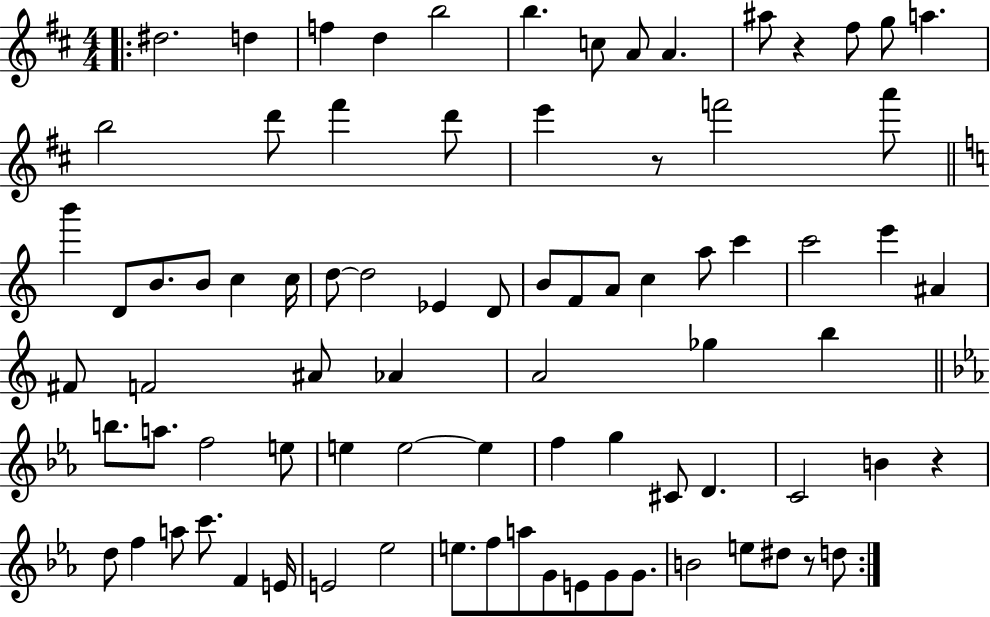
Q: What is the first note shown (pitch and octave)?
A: D#5